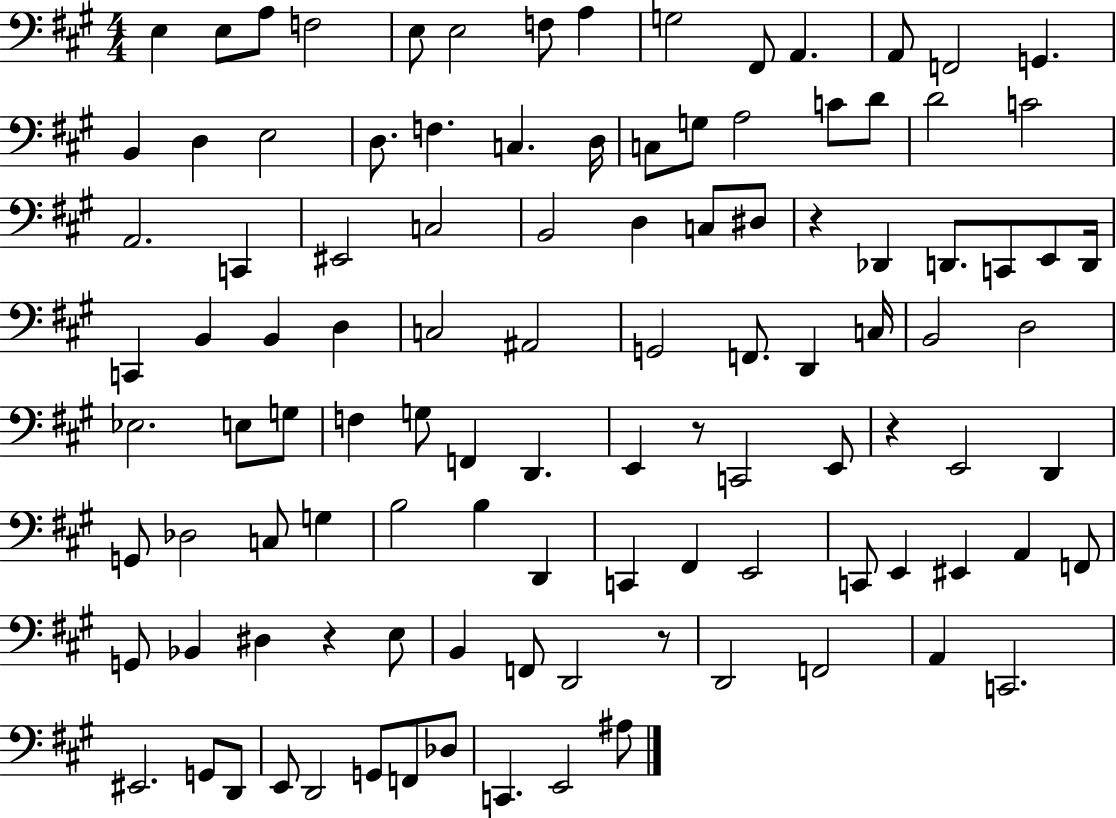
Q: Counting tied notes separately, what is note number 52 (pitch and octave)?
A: B2